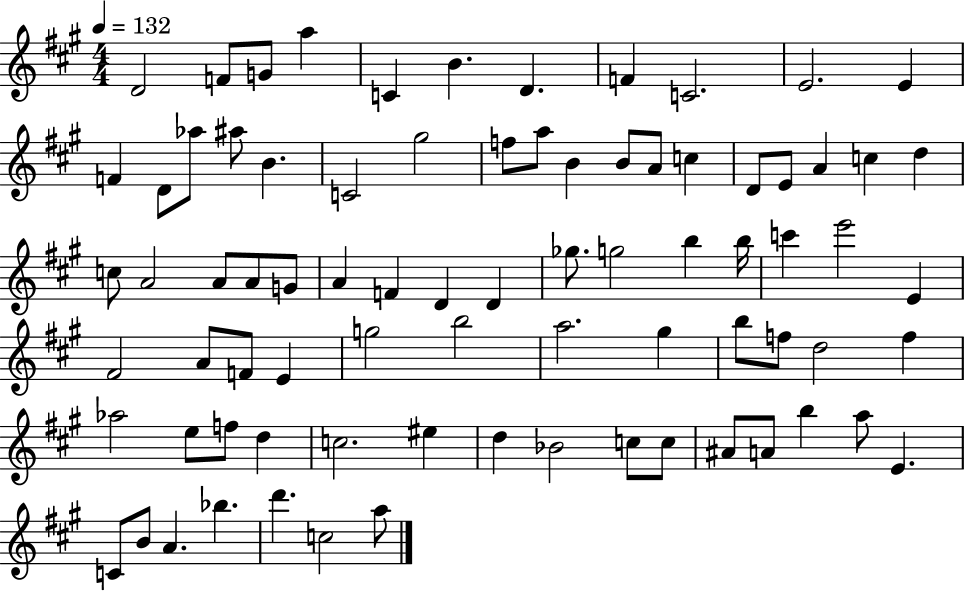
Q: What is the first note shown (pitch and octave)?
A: D4